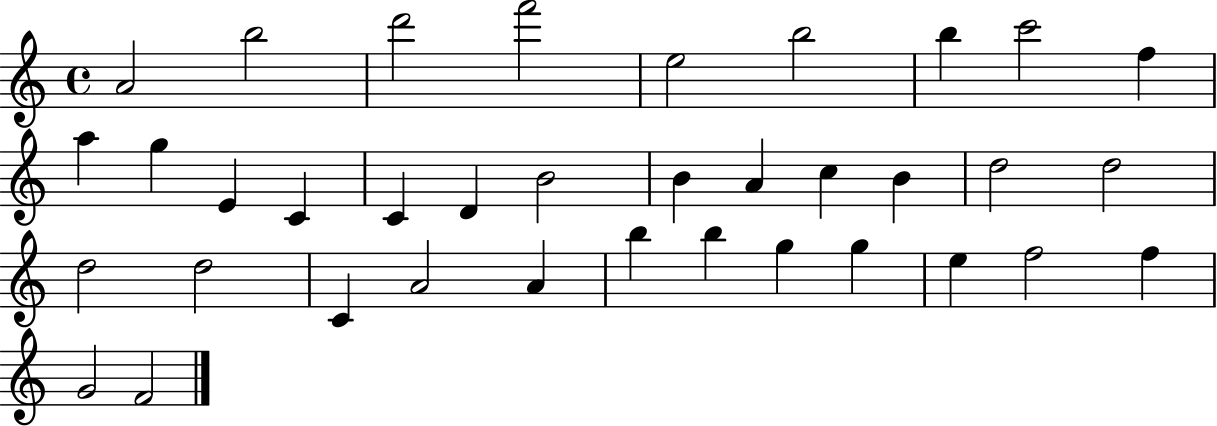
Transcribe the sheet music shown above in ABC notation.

X:1
T:
M:C
L:1/8
K:C
A4 b4 | d'4 f'4 | e4 b4 | b2 c'4 f2 |
a2 g2 E2 C2 | C2 D2 B4 | B2 A2 c2 B2 | d4 d4 |
d4 d4 | C2 A4 A2 | b2 b2 g2 g2 | e2 f4 f2 |
G4 F4 |]